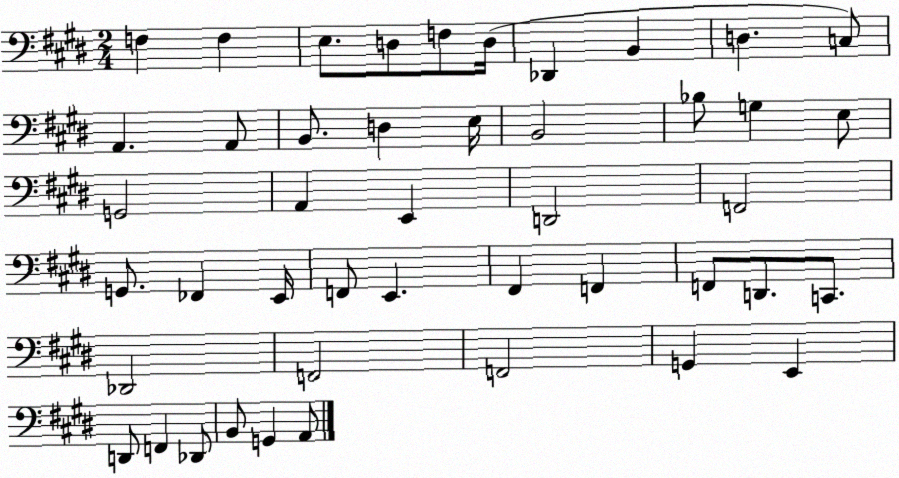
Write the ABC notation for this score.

X:1
T:
M:2/4
L:1/8
K:E clef=bass
=F,2 =F,2 | E,3/2 =D, =F, (=D,/2 | _D,,2 B,,2 | =D,3 =C,) |
A,,3 A,, | B,,3/2 =D,2 E,/2 | B,,4 | _B, =G,2 E, |
=G,,4 | A,,2 E,,2 | =D,,4 | =F,,4 |
=G,,3/2 _F,,2 E,,/2 | =F,, E,,3 | F,,2 =F,,2 | =F,, =D,,3/2 =C,,3/2 |
_D,,4 | =F,,4 | =F,,4 | =G,,2 E,,2 |
=D,, =F,,2 _D,, | B,, =G,,2 A,, |]